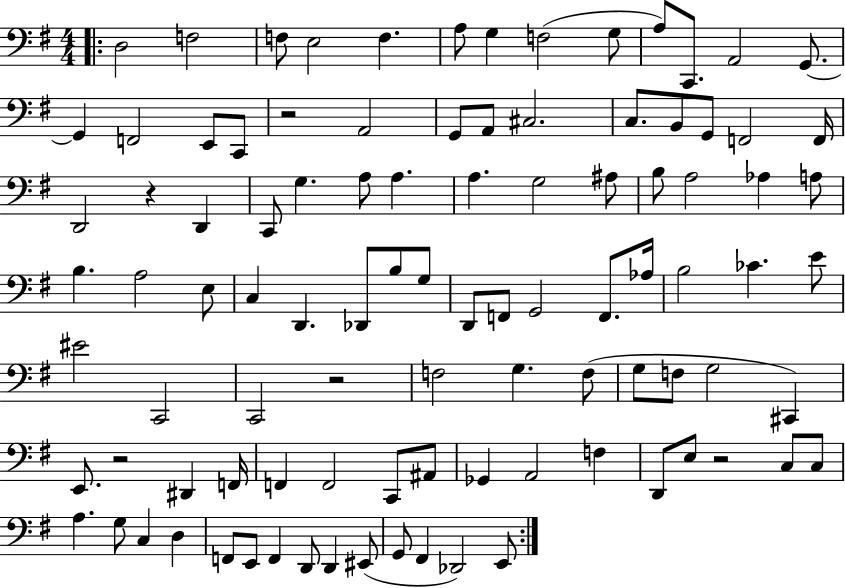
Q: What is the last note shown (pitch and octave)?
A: E2